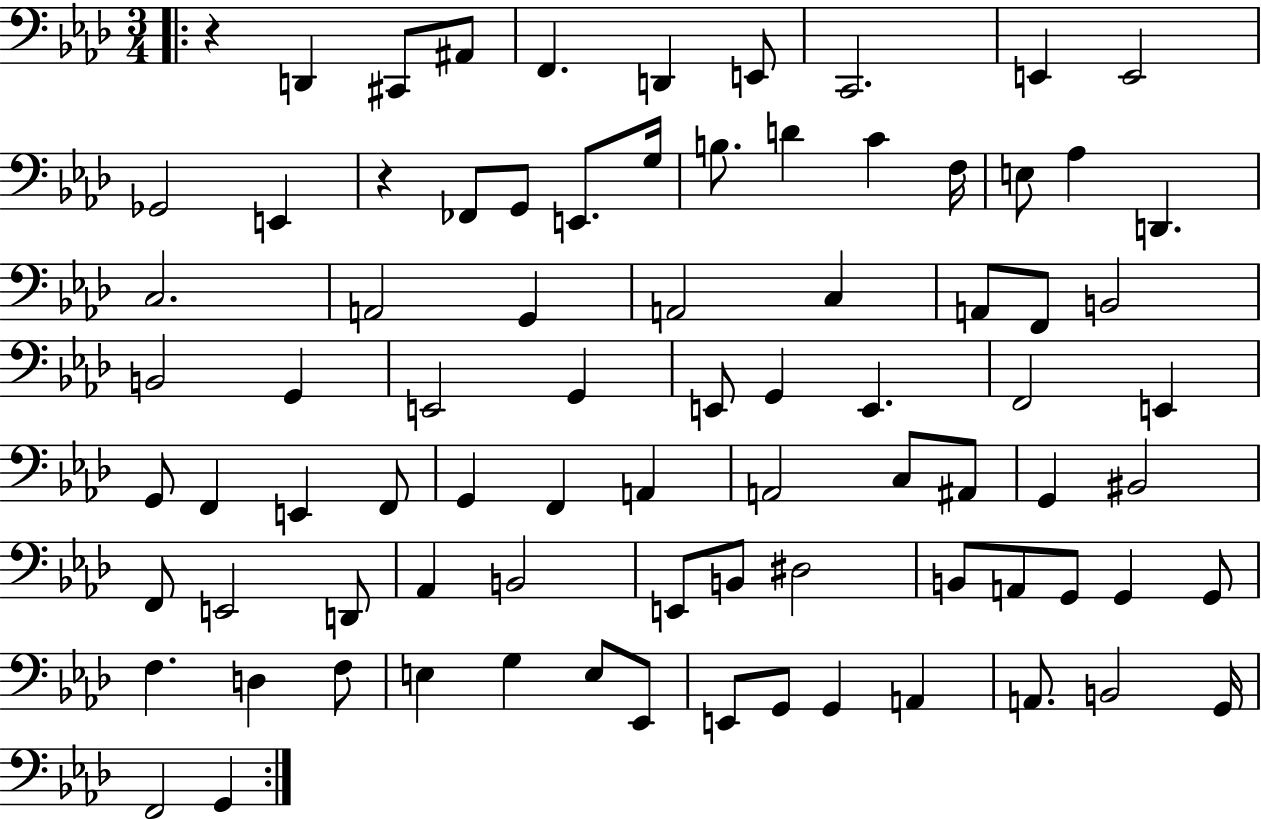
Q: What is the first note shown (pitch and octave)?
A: D2